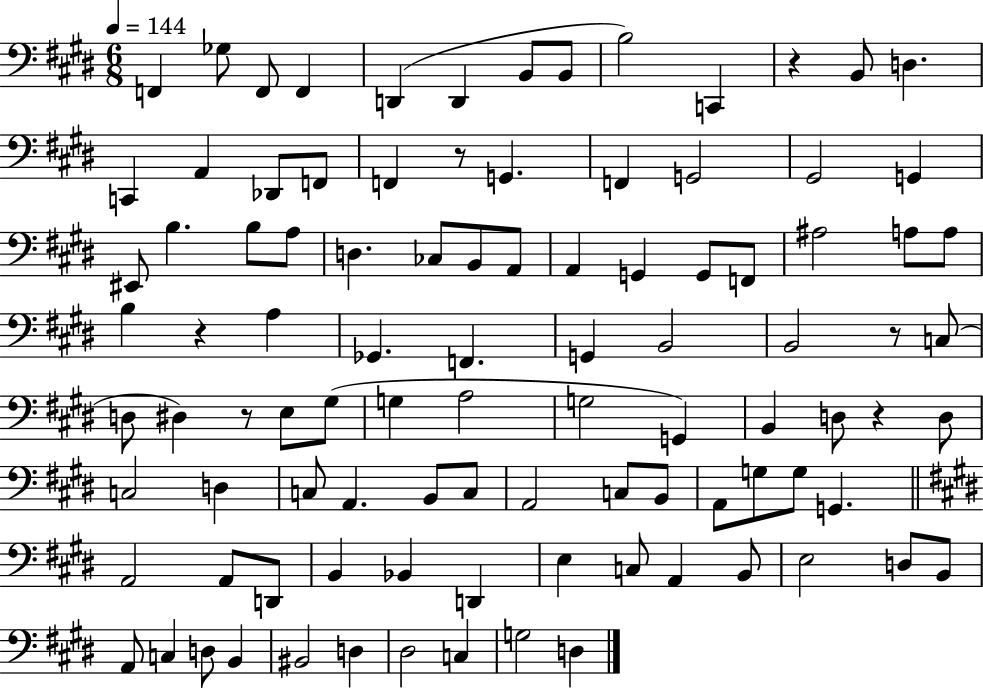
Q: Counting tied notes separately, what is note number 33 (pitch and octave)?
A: G2